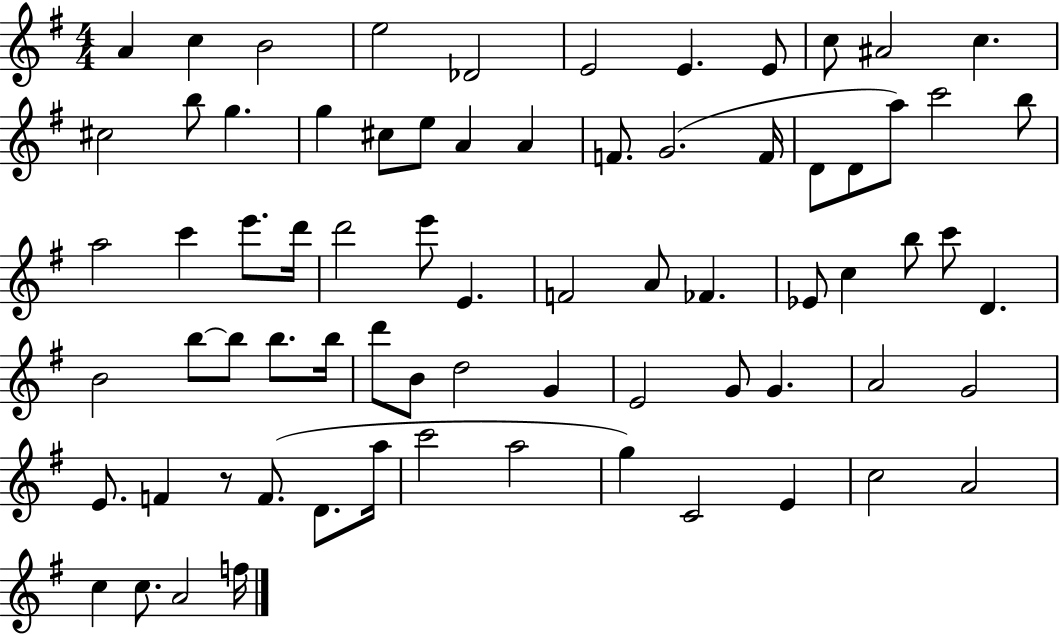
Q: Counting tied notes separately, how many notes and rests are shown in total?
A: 73